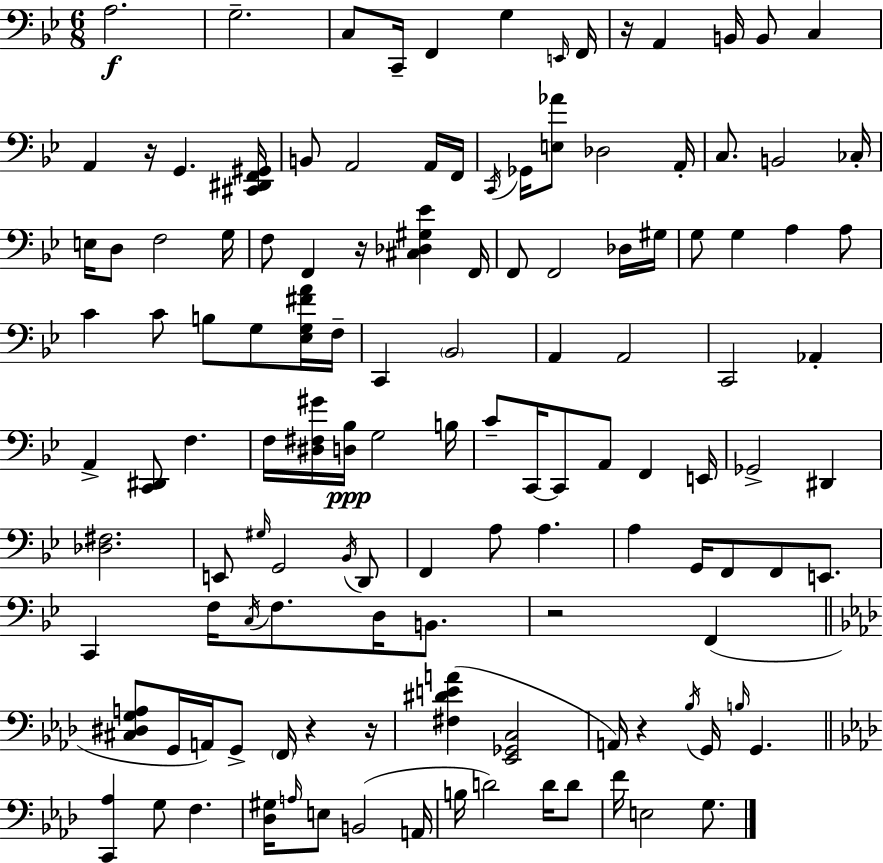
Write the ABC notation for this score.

X:1
T:
M:6/8
L:1/8
K:Gm clef=bass
!f!A,6 | !tenuto!G,6 | C, !tenuto!C,,/2 F,,2 G,2 {=E,,/2} F,,/2 | z/2 A,,2 =B,,/2 =B,, C,2 |
A,,2 z/2 G,,3 [^C,,^D,,F,,^G,,]/2 | =B,, A,,4 A,,/2 F,,/2 | {/C,,/2} _G,,/2 [=E,_A] _D,4 .=A,,/2 | C,3/2 =B,,4 ._C,/2 |
=E,/2 D, F,4 G,/2 | F, F,,2 z/2 [^C,_D,^G,E]2 F,,/2 | F,, F,,4 _D,/2 ^G,/2 | G, G,2 A,2 A, |
C2 C =B, G, [E,G,^FA]/2 !tenuto!=F,/2 | C,,2 B,,4 | A,,2 A,,4 | C,,4 ._A,,2 |
!accent!A,,2 [C,,^D,,] F,3 | F,/2 [^D,^F,^G]/2 !ppp![=D,B,]/2 =G,4 =B,/2 | !tenuto!C C,,/2- C,, A,, F,,2 =E,,/2 | !accent!_G,,4 ^D,,2 |
[_D,^F,]6 | =E,, {^G,/2} =G,,4 {/B,,/2} D,, | F,,2 A, A,3 | A,2 G,,/2 F,, F,, =E,,3/2 |
C,,2 F,/2 {/C,/2} F,3/2 D,/2 =B,,3/2 | z4 (F,,2 ||
K:Ab clef=bass
[^C,^D,G,=A,] G,,/2 =A,,/2) !accent!G,, F,,/2 z2 z/2 | ([^F,^D=E=A]2 [_E,,_G,,C,]4 | =A,,/2) z2 {/B,/2} G,,/2 {=B,/2} G,,3 ||
K:Ab clef=bass
[C,,A,]2 G, F,3 | [D,^G,]/2 {=A,/2} =E, (=B,,4 =A,,/2 | =B,/2 =D4) =D/2 =D | F/2 =E,4 G,3/2 |]